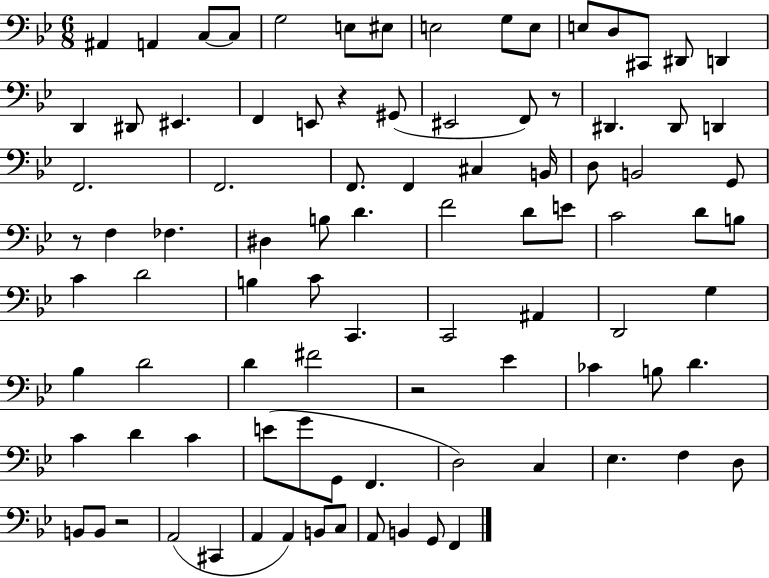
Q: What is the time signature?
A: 6/8